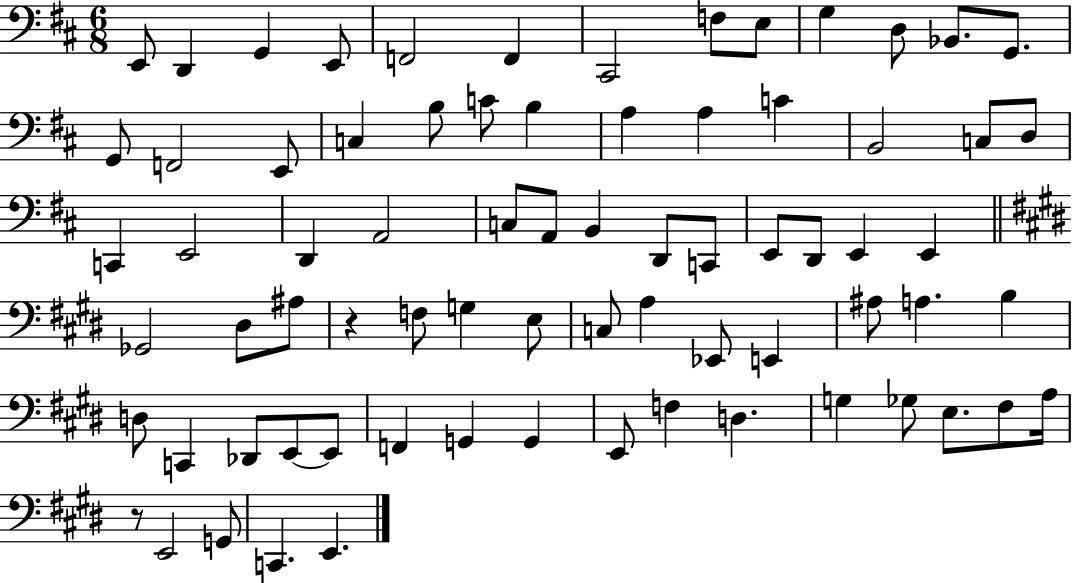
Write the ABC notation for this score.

X:1
T:
M:6/8
L:1/8
K:D clef=bass
E,, D,,2 G,,2 E,, | =F,,4 =F,,2 | C,,4 =F, E, | G,2 D, _B,,3/2 G,,3/2 |
G,, =F,,4 E,, | =C,2 B, =C B,2 | A,2 A,2 =C2 | B,,4 =C, D, |
=C,,2 E,,4 | D,,2 A,,4 | =C, A,, B,,2 D,, =C,, | E,, D,, E,,2 E,,2 ||
K:E clef=bass
_G,,4 D, ^A, | z2 =F, =G,2 E, | =C, A,2 _E,, =E,,2 | ^A, =A,3 B,2 |
=D, =C,,2 _D,, E,,- E,, | =F,,2 =G,,2 =G,,2 | E,, =F,2 =D,3 | =G,2 _G, E,3/2 F, A,/2 |
z E,,4 =G,, | =C,,3 E,,3 |]